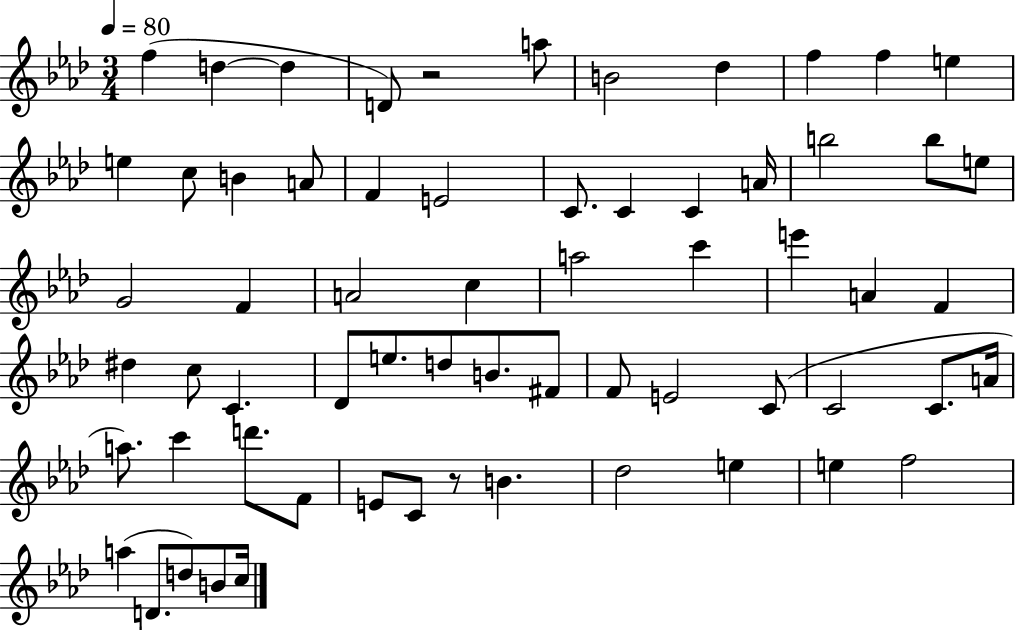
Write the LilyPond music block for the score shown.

{
  \clef treble
  \numericTimeSignature
  \time 3/4
  \key aes \major
  \tempo 4 = 80
  f''4( d''4~ d''4 | d'8) r2 a''8 | b'2 des''4 | f''4 f''4 e''4 | \break e''4 c''8 b'4 a'8 | f'4 e'2 | c'8. c'4 c'4 a'16 | b''2 b''8 e''8 | \break g'2 f'4 | a'2 c''4 | a''2 c'''4 | e'''4 a'4 f'4 | \break dis''4 c''8 c'4. | des'8 e''8. d''8 b'8. fis'8 | f'8 e'2 c'8( | c'2 c'8. a'16 | \break a''8.) c'''4 d'''8. f'8 | e'8 c'8 r8 b'4. | des''2 e''4 | e''4 f''2 | \break a''4( d'8. d''8) b'8 c''16 | \bar "|."
}